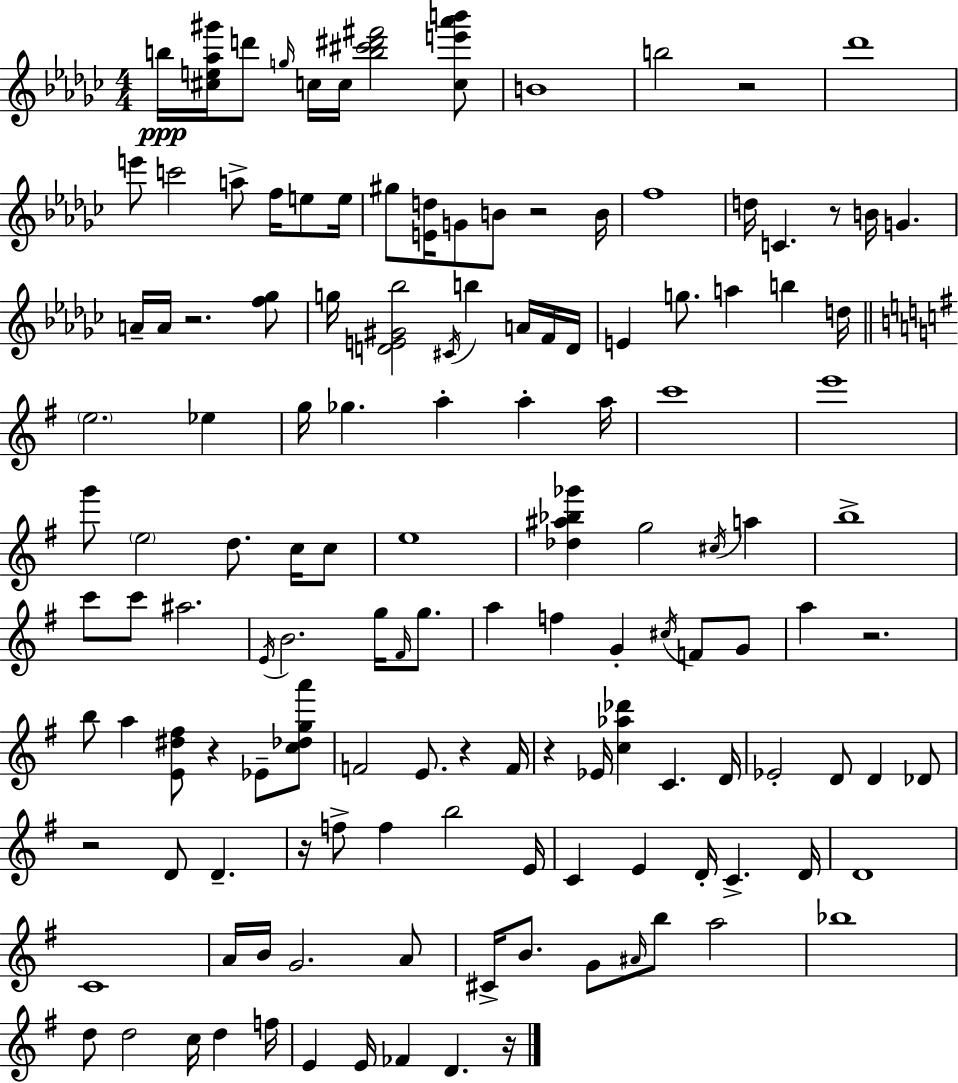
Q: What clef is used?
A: treble